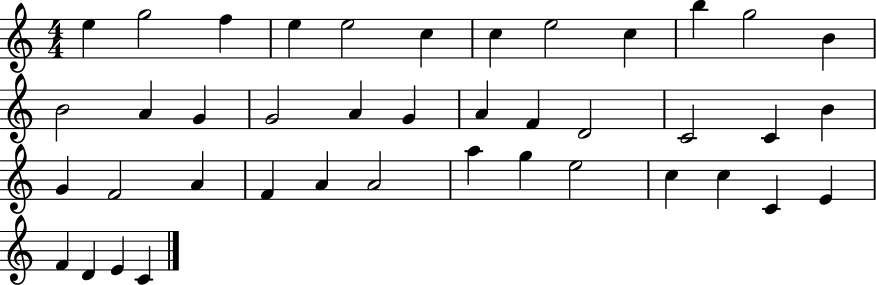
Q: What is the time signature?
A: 4/4